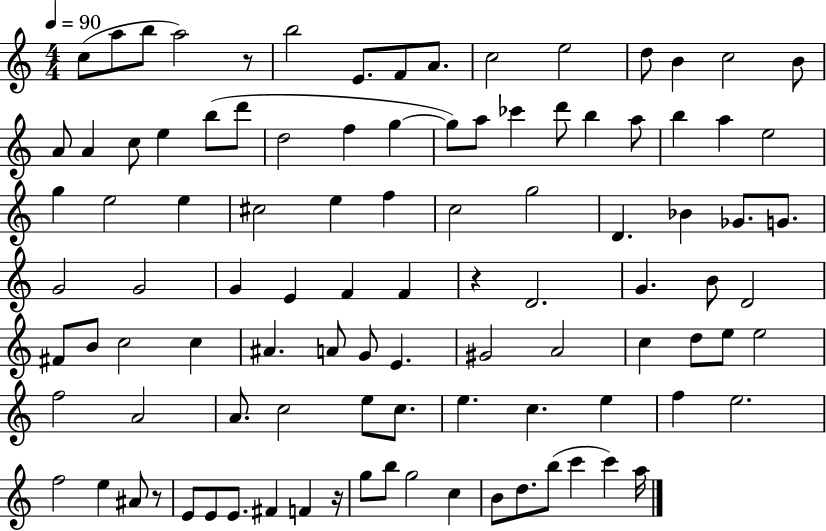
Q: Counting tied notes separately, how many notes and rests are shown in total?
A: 101